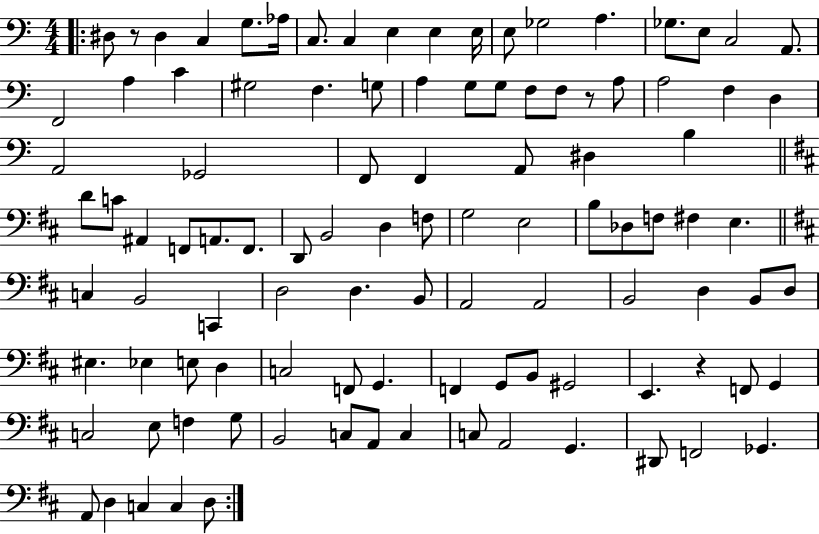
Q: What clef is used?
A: bass